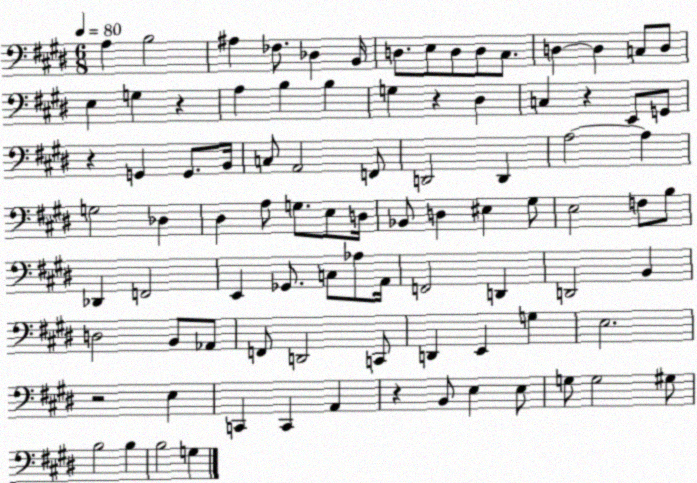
X:1
T:
M:6/8
L:1/8
Q:1/4=80
K:E clef=bass
A,2 B,4 | ^A,2 _F,3/2 _D,2 B,,/2 | =D,3/2 E, =D, =D, C,3/2 | =D,2- =D,2 =C, =D, |
E,2 =G,2 z2 | A,2 B,2 B,2 | =G,2 z2 D,2 | =C,2 z2 E,, =G,, |
z2 =G,,2 =G,,3/2 B,,/2 | =C, A,,4 =F,, | =D,,4 =D,,2 | A,4- A,2 |
=G,4 _D,2 | D,2 A, =G,3/2 E, =D,/2 | _B,, =D,2 ^E,2 G, | E,4 =F, B, |
_D,,2 =F,,4 | E,,2 _G,,3/2 =C, _A, =A,,/2 | =F,,4 =D,,2 | =D,,4 B,,2 |
=D,4 B,, _A,, | =F,, =D,,4 =C,, | =D,,2 E,,2 =G,2 | E,6 |
z4 E,2 | =C,,2 =C,,2 A,,2 | z2 B,, E,2 E, | =G, =G,4 ^G, |
B,4 B,2 | B,4 =G,2 |]